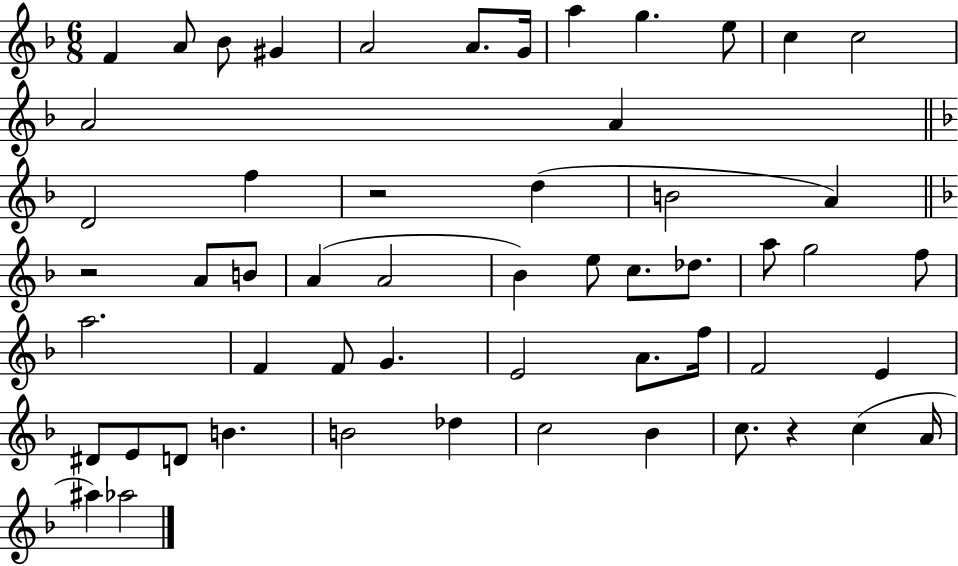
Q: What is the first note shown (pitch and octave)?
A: F4